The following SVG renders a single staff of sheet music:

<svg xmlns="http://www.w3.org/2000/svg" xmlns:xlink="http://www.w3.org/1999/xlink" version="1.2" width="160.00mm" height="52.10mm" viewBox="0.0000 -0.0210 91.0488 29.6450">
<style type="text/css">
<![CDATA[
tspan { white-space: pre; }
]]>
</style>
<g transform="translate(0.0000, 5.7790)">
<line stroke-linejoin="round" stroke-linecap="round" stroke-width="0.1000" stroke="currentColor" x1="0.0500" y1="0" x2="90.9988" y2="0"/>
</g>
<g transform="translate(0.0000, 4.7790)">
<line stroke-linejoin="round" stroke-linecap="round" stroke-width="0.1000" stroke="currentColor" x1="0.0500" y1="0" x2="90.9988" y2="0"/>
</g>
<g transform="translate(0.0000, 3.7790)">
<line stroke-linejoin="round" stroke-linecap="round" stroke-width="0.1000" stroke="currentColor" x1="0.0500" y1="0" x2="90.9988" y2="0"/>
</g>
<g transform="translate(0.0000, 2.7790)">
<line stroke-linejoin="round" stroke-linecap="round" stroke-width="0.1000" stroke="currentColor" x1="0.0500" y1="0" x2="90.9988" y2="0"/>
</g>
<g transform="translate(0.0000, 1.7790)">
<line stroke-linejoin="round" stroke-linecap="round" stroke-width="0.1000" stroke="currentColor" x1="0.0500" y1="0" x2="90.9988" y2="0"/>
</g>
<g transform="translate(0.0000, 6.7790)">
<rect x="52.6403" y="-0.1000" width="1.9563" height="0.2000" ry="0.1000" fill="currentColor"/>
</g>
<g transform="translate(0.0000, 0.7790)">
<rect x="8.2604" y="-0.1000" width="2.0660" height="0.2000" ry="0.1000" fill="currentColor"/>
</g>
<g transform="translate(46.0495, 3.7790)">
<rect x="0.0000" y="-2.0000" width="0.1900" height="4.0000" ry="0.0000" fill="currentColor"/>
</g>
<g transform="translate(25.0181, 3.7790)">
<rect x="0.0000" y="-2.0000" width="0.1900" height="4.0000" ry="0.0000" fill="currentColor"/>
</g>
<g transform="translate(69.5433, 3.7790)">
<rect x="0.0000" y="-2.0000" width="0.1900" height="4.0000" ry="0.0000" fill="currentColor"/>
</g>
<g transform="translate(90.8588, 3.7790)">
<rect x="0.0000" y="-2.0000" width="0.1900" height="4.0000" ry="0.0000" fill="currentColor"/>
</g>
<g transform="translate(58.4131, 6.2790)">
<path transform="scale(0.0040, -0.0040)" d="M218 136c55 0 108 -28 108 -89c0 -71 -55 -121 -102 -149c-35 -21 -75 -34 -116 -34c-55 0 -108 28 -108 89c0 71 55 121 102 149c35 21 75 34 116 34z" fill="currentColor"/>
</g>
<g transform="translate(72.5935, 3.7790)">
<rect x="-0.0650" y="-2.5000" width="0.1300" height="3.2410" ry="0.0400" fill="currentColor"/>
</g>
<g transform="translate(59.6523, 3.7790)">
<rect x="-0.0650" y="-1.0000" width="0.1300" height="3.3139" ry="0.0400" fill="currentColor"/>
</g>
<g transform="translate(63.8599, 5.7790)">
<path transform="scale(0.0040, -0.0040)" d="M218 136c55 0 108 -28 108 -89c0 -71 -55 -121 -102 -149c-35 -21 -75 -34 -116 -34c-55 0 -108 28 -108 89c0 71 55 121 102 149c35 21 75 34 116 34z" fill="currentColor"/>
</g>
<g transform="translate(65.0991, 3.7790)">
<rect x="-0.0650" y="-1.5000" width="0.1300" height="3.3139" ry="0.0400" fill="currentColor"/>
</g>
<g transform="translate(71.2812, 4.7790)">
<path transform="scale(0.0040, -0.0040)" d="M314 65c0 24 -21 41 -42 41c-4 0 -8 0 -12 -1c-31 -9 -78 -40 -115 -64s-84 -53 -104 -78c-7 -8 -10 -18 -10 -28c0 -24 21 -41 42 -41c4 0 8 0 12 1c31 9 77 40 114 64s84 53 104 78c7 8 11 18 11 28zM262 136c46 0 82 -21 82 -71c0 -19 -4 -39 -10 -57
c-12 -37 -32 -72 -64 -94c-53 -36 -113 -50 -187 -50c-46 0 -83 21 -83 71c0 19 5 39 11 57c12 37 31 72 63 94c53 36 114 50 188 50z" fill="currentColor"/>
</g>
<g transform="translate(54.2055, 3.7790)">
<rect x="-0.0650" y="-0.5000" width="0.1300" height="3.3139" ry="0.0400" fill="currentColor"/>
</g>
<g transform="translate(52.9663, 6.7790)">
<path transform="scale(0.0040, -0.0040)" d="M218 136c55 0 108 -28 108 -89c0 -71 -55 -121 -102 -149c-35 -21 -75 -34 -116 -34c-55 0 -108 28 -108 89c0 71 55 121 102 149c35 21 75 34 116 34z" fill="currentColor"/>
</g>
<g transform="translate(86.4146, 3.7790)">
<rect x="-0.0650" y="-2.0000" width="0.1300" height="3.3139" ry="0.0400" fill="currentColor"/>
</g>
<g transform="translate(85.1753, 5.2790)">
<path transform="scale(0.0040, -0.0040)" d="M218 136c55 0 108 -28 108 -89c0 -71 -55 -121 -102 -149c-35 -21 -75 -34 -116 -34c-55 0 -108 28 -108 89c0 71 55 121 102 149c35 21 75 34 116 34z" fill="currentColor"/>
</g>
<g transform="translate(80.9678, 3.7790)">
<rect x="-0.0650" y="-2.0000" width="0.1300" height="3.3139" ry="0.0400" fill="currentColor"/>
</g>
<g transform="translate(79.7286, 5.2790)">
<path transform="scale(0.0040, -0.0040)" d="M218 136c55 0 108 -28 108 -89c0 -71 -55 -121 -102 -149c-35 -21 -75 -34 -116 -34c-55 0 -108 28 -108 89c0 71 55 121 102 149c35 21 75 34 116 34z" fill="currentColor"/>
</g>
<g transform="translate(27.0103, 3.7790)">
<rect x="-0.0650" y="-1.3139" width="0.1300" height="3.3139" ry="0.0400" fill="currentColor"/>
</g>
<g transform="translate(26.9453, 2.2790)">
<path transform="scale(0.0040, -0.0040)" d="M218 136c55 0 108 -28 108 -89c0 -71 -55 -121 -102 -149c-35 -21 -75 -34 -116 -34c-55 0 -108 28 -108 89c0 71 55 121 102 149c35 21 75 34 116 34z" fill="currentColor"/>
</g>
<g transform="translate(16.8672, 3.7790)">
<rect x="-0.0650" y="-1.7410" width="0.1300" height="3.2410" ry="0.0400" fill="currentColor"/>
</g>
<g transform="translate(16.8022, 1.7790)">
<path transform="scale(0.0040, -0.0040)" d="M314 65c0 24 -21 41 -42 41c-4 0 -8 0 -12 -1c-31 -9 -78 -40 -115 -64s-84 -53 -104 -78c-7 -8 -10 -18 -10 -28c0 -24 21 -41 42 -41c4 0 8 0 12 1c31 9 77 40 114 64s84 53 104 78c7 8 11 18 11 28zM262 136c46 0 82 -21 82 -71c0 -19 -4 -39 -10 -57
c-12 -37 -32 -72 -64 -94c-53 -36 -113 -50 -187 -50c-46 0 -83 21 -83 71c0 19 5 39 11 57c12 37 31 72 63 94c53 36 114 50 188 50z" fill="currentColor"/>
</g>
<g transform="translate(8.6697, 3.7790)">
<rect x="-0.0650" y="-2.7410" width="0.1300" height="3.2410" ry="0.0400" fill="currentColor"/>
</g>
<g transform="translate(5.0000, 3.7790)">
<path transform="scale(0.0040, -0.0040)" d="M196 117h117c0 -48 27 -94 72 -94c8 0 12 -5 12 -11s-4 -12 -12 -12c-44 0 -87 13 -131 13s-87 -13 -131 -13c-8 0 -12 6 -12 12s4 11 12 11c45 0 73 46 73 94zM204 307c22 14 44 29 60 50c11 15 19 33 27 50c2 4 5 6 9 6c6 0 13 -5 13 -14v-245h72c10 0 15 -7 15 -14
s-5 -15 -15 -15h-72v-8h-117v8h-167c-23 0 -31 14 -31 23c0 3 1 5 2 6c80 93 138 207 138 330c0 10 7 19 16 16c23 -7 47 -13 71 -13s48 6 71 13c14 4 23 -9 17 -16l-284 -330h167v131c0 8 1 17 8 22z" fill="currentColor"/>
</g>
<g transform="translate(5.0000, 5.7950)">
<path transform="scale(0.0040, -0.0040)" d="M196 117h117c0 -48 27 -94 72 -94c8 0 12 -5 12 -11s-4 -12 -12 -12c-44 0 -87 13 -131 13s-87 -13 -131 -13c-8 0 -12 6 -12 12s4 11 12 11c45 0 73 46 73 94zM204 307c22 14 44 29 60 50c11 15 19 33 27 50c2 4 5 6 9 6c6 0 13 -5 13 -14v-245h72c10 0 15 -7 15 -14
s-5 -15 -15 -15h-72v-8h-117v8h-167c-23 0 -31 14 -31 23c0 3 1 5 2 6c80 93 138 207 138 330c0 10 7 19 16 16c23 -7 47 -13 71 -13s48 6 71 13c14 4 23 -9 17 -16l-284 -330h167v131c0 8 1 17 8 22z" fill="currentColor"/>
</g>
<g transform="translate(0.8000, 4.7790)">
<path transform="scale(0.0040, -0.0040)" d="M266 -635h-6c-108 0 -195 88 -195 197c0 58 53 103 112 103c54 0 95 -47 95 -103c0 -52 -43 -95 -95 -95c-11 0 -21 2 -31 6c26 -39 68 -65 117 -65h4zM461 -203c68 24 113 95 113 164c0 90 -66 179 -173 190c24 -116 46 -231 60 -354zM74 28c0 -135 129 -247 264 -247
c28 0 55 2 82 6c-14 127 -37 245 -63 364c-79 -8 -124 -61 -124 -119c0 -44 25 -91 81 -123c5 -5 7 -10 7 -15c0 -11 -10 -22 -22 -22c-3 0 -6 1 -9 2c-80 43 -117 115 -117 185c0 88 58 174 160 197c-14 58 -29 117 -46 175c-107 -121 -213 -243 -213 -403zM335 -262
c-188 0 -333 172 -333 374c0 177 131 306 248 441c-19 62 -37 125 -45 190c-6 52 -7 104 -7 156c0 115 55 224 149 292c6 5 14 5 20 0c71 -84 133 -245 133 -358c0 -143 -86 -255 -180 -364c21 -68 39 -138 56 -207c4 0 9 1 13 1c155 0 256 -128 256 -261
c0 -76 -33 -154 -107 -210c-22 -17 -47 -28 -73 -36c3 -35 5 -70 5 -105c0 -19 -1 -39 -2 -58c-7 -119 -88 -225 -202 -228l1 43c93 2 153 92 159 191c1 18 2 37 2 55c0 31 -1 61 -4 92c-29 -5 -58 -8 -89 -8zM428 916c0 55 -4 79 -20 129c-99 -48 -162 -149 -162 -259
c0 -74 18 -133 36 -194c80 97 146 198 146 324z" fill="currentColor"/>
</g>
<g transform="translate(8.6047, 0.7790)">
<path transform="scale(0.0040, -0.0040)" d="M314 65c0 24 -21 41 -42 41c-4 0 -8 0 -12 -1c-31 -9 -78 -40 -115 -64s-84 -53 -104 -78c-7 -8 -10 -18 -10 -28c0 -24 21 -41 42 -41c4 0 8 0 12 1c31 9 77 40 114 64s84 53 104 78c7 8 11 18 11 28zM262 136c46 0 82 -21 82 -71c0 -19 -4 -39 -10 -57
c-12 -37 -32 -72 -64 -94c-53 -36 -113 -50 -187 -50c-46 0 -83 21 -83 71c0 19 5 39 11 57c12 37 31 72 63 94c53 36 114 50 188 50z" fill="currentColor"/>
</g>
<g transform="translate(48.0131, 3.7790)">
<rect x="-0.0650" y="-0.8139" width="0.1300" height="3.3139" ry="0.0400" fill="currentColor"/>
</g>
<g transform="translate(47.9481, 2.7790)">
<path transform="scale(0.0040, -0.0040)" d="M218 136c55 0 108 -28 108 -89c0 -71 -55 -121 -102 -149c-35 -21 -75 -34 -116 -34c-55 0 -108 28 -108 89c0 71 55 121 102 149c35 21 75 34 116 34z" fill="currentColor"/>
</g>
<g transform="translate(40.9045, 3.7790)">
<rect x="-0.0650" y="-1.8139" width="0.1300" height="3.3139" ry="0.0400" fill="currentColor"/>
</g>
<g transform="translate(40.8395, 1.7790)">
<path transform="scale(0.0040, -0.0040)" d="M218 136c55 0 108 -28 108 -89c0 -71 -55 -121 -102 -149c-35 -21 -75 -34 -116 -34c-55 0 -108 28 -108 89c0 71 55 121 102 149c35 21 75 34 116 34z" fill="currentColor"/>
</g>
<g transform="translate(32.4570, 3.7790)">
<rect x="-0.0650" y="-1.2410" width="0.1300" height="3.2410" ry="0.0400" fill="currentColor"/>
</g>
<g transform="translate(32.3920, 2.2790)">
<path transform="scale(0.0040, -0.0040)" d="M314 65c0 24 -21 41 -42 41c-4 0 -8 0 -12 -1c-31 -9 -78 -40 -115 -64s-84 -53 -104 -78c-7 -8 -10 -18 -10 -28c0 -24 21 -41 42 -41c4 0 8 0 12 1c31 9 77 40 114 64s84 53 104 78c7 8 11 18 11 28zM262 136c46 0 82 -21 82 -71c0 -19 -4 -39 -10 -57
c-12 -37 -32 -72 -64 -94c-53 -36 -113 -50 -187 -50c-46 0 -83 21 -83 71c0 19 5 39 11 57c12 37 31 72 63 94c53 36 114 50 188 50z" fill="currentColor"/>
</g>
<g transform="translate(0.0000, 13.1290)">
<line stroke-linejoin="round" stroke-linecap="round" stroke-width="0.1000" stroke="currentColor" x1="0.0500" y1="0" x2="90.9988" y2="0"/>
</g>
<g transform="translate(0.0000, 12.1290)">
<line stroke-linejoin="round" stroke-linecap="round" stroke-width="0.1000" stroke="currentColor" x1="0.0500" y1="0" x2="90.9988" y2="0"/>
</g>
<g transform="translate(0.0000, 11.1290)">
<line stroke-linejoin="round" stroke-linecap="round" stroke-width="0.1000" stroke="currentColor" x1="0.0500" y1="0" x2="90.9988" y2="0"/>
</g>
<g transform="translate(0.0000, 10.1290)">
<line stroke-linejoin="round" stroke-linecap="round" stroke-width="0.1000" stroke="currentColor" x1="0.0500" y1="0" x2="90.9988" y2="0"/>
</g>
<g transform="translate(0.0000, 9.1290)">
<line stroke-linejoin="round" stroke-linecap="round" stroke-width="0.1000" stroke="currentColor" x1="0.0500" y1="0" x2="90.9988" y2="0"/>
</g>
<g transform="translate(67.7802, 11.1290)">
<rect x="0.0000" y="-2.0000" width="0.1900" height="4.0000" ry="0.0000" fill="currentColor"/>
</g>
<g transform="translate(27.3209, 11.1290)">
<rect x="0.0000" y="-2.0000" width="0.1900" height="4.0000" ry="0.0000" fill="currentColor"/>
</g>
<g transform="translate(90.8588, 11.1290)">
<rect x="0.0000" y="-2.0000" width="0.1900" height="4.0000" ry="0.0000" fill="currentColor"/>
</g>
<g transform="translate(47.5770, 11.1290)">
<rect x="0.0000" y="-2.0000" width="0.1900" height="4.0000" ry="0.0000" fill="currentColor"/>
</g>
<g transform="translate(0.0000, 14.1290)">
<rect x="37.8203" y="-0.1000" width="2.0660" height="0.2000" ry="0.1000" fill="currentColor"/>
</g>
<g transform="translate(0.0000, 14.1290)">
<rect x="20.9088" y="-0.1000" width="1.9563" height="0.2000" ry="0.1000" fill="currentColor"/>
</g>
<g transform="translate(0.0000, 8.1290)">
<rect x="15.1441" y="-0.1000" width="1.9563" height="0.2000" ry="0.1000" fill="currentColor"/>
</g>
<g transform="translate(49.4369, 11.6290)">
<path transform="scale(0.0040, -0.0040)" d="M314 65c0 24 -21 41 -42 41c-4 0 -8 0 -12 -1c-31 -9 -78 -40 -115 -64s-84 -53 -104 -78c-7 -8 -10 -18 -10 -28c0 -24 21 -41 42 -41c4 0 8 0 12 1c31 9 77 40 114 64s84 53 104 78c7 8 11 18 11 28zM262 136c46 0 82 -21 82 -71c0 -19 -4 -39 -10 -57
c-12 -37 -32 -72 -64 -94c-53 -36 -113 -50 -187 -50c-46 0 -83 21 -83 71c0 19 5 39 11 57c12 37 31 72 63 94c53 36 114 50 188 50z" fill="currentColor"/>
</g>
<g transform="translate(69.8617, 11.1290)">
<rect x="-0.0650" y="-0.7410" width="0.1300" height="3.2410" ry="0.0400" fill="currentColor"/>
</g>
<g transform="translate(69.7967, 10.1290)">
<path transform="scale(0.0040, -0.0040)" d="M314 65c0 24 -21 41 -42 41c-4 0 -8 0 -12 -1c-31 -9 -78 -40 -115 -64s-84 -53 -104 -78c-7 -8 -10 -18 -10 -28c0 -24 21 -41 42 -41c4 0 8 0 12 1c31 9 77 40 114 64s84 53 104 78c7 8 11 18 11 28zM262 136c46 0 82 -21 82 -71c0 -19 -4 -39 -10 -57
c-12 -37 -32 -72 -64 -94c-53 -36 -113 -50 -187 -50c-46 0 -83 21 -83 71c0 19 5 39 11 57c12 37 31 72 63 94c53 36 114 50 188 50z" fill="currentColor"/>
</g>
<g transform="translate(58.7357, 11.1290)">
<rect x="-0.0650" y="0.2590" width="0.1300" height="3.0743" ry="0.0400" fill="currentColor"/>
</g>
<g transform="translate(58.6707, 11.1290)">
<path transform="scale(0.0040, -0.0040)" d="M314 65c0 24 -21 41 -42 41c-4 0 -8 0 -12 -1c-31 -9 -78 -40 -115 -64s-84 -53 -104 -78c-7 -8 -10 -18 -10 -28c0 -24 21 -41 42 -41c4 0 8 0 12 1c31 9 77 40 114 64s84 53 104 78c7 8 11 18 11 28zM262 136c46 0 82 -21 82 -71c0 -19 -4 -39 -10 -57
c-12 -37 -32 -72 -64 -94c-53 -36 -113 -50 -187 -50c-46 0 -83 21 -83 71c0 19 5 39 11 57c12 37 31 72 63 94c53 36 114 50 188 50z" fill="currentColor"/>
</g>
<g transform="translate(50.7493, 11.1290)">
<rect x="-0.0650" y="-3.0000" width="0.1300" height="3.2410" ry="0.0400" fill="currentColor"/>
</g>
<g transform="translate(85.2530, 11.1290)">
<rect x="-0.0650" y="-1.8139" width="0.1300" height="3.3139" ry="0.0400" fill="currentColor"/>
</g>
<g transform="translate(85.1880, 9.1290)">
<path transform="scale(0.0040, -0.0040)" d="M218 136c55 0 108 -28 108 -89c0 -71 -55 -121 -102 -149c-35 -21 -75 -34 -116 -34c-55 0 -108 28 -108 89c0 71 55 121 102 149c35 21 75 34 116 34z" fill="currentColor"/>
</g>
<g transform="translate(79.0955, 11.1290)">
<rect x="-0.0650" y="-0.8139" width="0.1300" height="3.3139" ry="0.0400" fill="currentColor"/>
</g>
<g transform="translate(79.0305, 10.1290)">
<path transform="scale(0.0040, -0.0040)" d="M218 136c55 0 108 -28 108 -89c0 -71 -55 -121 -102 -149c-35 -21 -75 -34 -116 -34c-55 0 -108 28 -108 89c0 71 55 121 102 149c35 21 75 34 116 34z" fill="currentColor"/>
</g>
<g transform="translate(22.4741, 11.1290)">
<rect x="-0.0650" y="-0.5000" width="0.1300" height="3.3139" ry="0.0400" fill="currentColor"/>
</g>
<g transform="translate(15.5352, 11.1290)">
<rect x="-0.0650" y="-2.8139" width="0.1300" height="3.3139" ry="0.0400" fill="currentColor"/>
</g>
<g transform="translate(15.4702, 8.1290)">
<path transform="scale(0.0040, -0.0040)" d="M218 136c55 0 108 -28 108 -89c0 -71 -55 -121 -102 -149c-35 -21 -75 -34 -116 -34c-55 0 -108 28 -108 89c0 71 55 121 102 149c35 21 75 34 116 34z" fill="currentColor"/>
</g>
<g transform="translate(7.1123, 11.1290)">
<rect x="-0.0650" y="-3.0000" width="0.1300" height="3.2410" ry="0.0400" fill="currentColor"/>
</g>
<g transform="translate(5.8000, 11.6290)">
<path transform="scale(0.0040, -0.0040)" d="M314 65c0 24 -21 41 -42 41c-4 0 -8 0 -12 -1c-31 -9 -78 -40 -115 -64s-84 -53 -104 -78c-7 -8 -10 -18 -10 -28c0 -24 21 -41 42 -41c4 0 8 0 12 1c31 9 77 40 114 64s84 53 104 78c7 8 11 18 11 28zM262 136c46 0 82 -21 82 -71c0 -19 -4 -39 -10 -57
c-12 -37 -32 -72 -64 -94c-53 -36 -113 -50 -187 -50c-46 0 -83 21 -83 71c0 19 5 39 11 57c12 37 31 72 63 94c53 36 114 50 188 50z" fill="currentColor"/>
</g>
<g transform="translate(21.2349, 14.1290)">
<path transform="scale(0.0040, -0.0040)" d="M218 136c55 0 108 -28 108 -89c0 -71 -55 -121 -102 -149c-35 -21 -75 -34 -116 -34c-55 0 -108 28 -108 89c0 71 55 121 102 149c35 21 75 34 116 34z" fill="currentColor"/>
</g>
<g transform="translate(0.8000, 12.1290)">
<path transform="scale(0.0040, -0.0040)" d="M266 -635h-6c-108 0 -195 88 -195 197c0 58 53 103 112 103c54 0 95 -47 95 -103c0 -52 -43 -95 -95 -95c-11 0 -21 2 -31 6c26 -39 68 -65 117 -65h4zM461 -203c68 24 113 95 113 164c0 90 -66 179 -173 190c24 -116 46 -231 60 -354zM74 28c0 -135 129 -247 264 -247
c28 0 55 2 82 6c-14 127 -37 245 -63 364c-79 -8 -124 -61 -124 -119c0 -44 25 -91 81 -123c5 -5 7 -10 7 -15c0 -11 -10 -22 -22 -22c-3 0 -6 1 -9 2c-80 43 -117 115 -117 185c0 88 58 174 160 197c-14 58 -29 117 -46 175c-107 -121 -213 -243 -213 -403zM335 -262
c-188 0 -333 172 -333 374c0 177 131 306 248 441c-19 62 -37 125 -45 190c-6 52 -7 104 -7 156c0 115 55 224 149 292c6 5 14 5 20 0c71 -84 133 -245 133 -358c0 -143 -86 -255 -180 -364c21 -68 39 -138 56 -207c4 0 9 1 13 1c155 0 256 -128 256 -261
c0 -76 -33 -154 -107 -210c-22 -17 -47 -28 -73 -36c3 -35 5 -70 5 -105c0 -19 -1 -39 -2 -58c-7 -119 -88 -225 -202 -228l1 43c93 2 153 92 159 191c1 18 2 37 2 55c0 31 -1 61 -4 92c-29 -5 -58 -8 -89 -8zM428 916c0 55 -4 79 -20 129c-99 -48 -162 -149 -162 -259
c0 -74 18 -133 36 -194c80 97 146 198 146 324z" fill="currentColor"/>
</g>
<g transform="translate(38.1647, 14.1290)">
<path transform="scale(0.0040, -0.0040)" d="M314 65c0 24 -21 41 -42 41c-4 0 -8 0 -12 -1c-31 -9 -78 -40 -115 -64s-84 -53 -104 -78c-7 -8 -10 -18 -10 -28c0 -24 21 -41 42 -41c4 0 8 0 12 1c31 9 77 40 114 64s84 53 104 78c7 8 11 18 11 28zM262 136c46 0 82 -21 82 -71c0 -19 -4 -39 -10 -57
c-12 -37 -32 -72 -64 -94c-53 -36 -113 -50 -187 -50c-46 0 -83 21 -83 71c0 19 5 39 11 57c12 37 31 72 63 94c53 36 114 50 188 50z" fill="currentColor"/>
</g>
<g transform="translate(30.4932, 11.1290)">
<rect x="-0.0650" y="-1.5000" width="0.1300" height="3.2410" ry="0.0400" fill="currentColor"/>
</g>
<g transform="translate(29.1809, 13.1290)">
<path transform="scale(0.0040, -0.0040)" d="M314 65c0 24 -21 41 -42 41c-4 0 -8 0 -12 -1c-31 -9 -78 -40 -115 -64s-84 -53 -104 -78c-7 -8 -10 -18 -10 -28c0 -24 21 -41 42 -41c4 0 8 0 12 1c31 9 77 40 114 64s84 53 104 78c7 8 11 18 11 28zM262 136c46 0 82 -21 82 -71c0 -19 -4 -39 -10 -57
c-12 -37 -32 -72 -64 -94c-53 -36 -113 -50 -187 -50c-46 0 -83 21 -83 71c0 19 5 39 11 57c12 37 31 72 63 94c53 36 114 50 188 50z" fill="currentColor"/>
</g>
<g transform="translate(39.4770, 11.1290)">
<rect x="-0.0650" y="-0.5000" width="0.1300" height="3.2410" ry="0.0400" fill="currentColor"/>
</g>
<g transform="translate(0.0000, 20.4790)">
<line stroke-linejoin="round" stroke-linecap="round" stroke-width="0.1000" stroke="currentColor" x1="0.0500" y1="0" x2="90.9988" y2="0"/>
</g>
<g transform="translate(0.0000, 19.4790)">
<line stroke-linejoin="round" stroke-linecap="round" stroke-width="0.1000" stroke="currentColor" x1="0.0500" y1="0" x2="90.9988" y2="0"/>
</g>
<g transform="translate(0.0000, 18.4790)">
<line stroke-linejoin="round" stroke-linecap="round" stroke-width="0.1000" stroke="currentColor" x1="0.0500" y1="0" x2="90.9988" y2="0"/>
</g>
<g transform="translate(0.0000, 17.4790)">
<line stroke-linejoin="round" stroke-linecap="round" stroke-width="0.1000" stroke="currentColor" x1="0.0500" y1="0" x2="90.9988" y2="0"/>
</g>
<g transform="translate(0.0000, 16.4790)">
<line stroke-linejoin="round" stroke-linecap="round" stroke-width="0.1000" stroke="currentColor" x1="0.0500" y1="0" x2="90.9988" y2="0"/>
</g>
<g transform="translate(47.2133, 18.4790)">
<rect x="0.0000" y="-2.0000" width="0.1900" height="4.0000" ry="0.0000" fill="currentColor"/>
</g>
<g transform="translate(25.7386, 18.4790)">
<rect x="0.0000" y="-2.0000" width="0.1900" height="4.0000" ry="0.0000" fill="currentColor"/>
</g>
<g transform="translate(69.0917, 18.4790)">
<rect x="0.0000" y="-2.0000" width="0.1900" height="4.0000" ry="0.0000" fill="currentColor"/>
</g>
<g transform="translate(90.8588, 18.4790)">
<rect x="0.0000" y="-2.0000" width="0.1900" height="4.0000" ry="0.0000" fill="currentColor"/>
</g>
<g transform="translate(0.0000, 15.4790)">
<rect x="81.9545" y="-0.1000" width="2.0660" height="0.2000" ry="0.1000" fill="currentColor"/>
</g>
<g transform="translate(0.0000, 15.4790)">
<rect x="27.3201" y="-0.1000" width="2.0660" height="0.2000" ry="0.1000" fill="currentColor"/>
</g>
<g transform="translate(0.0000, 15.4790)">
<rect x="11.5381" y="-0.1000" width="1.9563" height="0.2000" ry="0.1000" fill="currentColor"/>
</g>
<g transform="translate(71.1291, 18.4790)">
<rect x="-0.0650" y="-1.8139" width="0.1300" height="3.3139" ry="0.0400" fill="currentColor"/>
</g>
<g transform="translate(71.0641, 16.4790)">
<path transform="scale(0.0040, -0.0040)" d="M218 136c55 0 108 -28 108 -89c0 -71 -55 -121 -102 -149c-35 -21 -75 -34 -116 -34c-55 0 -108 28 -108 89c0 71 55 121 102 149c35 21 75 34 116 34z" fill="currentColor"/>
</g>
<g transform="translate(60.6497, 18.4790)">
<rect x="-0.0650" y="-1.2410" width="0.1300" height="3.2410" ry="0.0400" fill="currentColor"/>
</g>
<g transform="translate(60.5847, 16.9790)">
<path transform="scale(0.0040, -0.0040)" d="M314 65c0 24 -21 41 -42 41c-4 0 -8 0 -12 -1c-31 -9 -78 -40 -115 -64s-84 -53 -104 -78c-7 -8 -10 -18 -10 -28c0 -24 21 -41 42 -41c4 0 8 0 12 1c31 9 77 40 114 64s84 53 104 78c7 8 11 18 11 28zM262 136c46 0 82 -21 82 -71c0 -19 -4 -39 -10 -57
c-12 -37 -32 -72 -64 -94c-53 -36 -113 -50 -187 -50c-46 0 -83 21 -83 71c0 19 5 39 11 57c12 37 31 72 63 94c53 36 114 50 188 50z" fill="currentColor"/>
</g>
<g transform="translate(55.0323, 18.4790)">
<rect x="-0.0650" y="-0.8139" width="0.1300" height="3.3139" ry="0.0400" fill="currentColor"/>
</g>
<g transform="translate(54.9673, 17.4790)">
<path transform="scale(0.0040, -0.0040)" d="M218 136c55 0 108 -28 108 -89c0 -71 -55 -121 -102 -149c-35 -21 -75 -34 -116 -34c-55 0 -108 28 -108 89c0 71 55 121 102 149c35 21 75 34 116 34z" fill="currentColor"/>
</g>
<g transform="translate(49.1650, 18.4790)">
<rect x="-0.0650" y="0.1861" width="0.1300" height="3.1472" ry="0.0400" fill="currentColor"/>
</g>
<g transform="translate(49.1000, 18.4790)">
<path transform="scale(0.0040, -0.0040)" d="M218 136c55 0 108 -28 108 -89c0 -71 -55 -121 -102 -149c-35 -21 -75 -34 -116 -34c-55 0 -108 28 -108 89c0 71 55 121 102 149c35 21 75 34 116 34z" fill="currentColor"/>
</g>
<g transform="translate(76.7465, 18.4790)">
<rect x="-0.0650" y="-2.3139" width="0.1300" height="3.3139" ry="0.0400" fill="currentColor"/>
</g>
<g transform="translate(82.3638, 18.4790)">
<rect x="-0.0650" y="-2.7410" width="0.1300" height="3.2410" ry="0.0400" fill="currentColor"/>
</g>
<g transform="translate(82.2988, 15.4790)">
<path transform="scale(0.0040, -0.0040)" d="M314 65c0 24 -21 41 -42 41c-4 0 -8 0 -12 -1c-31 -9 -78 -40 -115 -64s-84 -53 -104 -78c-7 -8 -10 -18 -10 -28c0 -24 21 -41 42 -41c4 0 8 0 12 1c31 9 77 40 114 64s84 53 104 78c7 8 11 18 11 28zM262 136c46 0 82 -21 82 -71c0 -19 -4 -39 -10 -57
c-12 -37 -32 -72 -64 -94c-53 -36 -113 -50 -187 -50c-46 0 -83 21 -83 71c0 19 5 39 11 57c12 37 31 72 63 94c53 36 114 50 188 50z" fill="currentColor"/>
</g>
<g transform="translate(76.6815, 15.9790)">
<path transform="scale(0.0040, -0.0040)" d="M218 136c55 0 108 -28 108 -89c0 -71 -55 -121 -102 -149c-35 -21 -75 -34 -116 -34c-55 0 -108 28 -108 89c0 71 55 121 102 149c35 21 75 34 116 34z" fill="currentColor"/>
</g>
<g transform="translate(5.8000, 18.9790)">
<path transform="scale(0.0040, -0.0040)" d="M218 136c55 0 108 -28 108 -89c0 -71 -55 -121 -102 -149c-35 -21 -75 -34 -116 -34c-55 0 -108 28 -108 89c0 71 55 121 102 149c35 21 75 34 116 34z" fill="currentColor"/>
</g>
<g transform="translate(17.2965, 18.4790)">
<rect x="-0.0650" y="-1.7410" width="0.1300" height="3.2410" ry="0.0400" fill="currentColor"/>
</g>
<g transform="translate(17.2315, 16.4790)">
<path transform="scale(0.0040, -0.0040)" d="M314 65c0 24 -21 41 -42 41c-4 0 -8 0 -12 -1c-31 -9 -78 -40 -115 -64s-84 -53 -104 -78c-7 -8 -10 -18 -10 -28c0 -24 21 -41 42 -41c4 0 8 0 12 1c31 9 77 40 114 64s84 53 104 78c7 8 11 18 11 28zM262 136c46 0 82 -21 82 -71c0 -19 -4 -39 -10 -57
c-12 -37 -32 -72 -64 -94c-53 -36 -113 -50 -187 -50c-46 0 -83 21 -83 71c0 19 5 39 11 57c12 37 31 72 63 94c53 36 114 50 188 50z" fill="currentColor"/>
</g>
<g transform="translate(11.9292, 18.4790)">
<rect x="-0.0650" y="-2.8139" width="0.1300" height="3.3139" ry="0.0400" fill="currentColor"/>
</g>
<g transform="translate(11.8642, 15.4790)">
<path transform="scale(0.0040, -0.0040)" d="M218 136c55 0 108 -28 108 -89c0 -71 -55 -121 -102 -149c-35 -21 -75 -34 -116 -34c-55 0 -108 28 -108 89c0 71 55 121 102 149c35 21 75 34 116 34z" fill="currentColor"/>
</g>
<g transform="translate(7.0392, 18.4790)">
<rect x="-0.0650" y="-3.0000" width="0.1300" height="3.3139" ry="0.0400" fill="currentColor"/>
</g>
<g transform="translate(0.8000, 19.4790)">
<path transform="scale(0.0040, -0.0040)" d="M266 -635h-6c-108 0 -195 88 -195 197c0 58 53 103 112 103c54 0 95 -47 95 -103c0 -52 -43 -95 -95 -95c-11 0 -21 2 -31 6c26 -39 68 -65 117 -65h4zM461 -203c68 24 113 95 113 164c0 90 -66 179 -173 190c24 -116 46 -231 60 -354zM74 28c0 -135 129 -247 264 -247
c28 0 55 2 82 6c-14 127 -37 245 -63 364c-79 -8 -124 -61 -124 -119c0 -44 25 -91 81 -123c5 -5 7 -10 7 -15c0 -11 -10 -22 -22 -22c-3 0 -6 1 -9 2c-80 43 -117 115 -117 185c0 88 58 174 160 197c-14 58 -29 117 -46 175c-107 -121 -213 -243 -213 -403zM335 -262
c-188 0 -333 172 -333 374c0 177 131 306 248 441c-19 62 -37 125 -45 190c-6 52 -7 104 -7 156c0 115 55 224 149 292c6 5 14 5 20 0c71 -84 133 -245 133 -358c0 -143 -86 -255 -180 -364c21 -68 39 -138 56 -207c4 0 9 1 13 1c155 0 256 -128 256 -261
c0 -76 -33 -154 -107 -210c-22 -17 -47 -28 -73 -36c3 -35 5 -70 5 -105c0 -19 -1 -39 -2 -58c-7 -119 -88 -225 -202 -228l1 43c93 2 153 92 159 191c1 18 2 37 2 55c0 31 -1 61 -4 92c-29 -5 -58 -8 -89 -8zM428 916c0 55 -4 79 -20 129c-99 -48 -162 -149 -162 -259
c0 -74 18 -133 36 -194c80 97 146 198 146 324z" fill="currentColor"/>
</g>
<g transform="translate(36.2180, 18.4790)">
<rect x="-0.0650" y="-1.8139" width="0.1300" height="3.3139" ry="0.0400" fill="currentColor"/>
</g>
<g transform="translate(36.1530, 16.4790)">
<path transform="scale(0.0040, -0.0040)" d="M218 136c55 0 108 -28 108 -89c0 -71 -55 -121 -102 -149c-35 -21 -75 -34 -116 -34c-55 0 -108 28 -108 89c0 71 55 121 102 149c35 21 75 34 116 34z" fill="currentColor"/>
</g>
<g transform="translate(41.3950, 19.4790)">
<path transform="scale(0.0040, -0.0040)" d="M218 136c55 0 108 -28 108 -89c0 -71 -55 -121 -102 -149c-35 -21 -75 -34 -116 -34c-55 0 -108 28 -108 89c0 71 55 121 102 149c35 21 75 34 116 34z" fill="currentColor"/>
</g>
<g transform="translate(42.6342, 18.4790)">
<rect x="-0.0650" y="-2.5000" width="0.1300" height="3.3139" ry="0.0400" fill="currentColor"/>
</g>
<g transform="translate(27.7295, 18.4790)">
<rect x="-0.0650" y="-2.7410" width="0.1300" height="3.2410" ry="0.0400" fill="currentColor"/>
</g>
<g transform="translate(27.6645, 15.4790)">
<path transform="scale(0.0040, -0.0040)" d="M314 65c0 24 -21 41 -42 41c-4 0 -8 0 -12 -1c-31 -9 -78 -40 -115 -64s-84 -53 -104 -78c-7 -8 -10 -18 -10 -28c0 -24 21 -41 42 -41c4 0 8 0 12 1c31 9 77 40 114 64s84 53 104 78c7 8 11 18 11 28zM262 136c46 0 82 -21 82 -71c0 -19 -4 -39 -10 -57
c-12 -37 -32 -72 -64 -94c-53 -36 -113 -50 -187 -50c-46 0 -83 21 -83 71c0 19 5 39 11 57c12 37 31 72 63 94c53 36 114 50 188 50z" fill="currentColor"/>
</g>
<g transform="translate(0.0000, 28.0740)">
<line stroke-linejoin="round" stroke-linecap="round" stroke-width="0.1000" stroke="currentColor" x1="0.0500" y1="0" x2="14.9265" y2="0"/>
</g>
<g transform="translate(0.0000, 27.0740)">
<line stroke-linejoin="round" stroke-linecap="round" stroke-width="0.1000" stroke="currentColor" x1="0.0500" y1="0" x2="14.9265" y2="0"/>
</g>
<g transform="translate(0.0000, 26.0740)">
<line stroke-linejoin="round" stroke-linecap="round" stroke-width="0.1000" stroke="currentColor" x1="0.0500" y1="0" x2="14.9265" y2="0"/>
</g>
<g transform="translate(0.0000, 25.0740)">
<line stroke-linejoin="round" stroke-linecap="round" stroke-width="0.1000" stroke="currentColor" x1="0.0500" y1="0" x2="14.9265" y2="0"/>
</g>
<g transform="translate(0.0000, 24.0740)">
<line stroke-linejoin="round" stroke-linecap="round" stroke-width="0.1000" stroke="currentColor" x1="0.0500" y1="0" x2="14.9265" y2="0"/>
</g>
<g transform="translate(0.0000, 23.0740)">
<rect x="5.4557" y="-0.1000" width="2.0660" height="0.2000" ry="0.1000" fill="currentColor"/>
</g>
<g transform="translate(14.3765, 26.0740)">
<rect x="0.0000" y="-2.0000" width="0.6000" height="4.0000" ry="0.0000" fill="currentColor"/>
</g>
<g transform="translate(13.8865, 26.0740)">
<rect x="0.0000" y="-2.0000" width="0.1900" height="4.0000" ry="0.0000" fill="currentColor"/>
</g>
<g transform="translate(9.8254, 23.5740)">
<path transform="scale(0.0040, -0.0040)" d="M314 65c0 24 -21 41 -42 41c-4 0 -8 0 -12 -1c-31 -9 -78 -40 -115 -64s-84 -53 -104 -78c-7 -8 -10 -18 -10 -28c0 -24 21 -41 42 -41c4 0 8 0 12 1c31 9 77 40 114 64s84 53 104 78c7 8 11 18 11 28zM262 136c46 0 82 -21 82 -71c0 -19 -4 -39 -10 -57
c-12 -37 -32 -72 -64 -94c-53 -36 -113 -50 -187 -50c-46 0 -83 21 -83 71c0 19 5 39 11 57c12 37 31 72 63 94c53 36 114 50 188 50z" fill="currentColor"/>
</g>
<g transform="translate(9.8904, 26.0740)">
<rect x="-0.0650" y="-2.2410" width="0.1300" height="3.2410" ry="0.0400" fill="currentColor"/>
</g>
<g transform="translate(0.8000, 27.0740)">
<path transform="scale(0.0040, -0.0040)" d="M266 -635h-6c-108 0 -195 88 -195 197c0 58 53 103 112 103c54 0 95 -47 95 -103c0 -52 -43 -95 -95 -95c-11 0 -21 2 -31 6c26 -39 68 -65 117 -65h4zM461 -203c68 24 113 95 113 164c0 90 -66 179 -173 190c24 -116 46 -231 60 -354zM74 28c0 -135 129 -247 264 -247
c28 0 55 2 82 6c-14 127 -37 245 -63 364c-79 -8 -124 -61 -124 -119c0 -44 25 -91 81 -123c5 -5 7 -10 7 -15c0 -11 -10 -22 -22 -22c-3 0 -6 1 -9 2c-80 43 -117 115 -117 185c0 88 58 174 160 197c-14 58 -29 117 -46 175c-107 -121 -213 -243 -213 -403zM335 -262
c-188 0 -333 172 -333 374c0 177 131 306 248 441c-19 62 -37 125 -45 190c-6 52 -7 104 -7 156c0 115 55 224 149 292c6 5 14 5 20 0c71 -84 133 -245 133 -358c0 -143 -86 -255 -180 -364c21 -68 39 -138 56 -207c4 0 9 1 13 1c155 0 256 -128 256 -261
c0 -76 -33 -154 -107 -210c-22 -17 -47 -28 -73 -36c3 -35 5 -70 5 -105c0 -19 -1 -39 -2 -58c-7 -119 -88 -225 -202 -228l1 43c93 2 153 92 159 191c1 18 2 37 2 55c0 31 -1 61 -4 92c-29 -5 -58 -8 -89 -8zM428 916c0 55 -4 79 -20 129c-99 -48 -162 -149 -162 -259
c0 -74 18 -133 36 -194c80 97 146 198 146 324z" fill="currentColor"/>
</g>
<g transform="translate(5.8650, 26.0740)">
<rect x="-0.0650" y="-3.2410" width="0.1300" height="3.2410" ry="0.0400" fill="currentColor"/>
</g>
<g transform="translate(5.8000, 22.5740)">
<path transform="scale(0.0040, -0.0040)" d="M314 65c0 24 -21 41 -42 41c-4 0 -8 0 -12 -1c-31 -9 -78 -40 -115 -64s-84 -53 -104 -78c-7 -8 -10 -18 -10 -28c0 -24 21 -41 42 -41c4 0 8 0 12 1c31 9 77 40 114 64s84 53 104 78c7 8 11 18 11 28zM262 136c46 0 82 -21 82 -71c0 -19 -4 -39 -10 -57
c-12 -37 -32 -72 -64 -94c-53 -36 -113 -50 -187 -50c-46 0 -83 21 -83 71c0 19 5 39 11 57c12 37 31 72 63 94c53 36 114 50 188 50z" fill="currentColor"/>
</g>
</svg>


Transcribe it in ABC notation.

X:1
T:
M:4/4
L:1/8
K:C
a4 f4 | e2 e4 f2 | d2 C2 D2 E2 | G4 F2 F2 |
A4 a2 C2 | E4 C4 | A4 B4 | d4 d2 f2 |
A2 a2 f4 | a4 f2 G2 | B2 d2 e4 | f2 g2 a4 |
b4 g4 |]